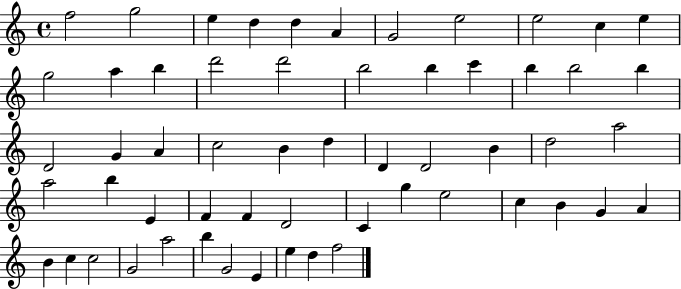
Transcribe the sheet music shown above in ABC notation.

X:1
T:
M:C
L:1/8
K:C
f4 g4 | e2 d2 d2 A2 | G4 e4 | e4 c2 e2 |
g4 a2 b2 | d'4 d'4 | b4 b2 c'2 | b2 b4 b2 |
D4 G2 A2 | c4 B2 d2 | D2 D4 B2 | d4 a4 |
a4 b2 E2 | F2 F2 D4 | C2 g2 e4 | c2 B2 G2 A2 |
B2 c2 c4 | G4 a4 | b2 G4 E2 | e2 d2 f4 |]